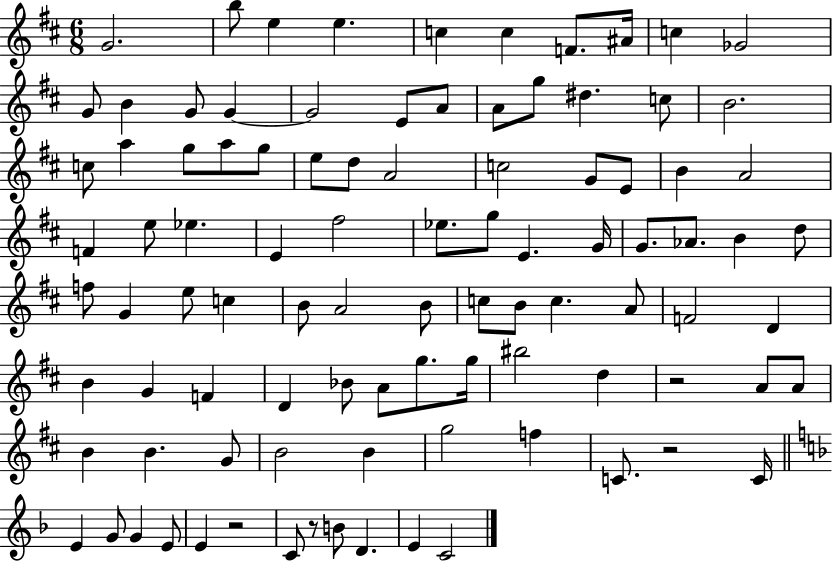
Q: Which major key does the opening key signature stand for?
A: D major